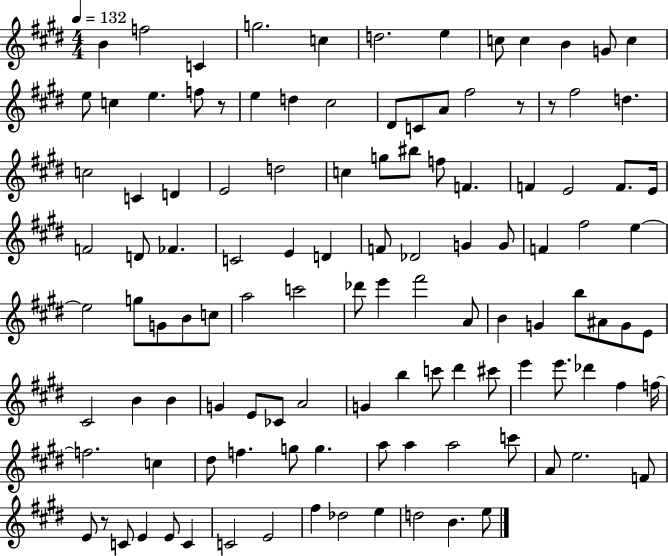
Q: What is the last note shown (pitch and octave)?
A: E5